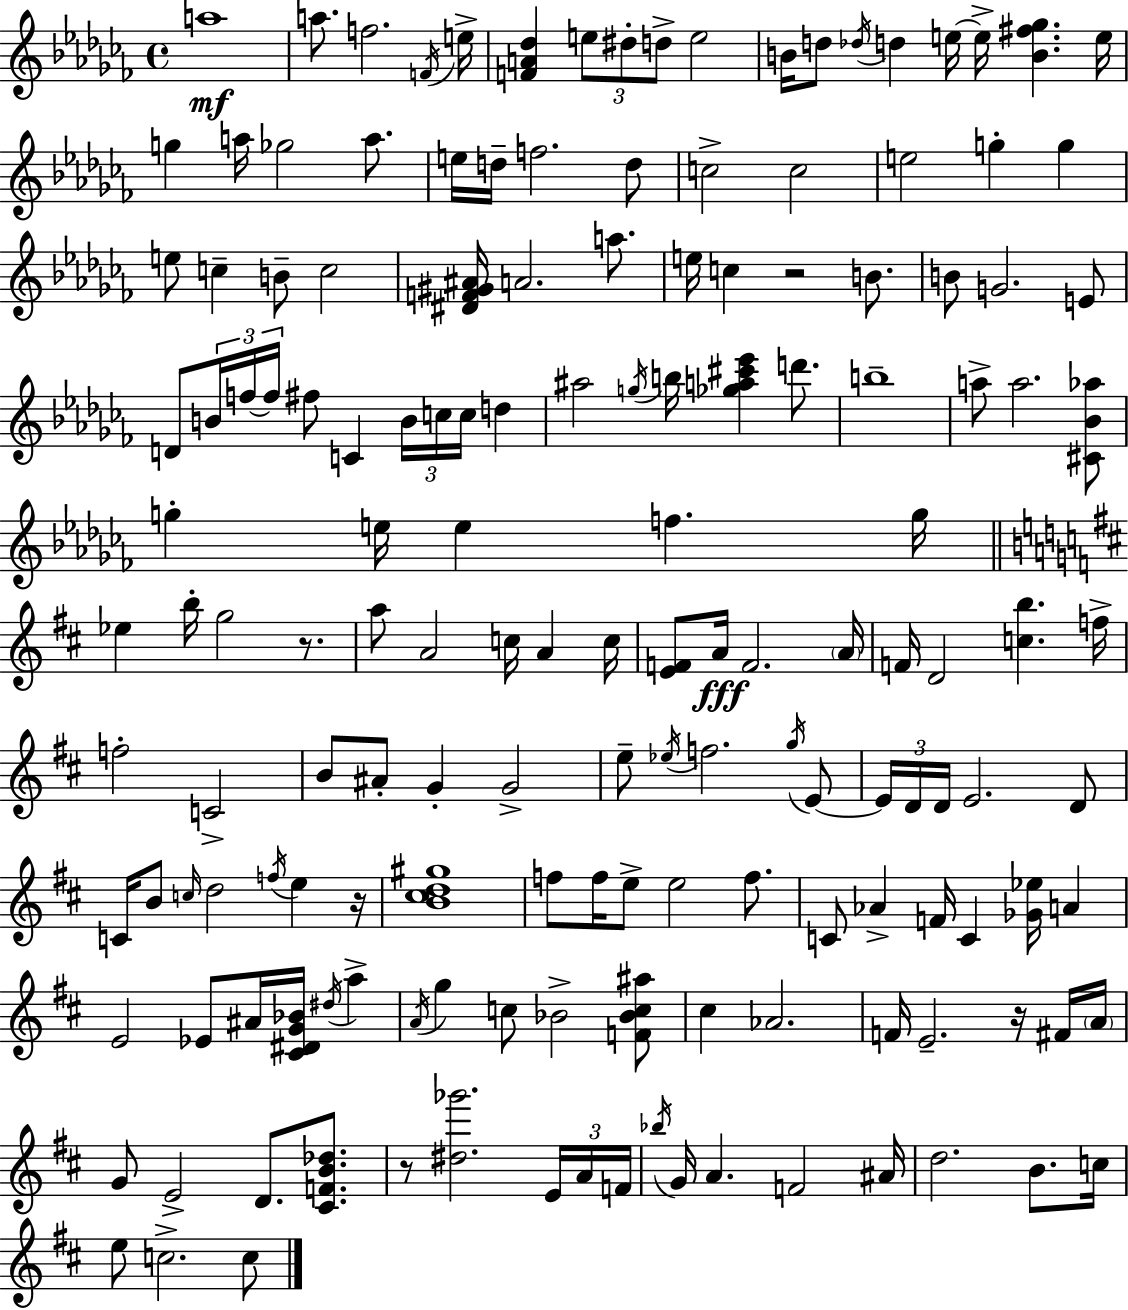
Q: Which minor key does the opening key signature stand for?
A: Ab minor